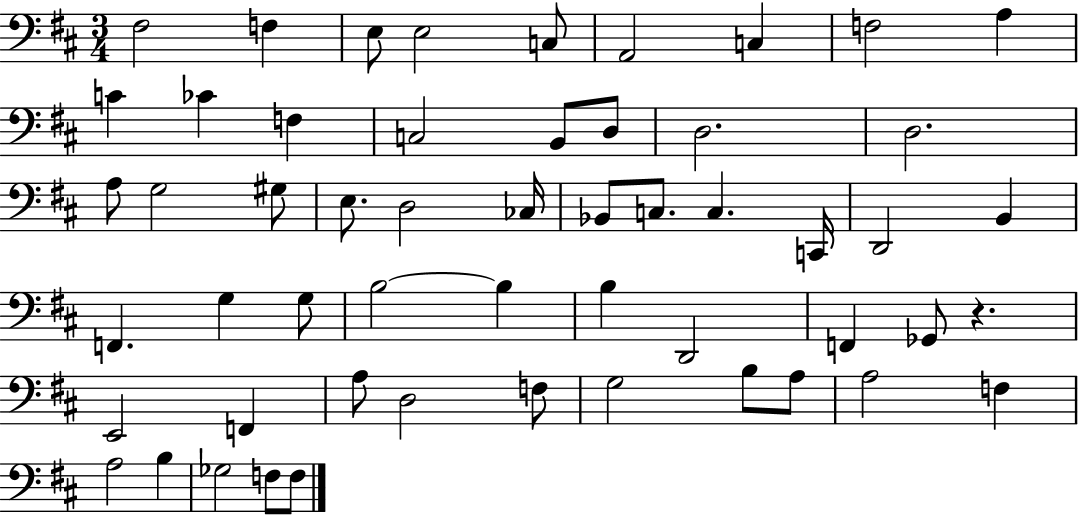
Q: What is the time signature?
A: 3/4